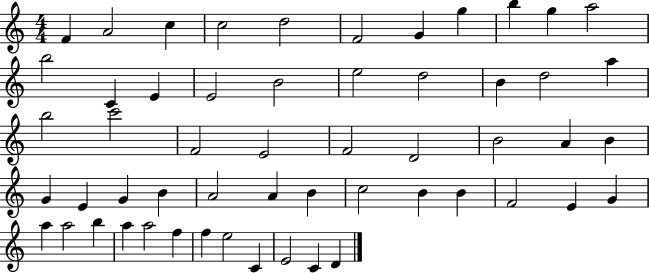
F4/q A4/h C5/q C5/h D5/h F4/h G4/q G5/q B5/q G5/q A5/h B5/h C4/q E4/q E4/h B4/h E5/h D5/h B4/q D5/h A5/q B5/h C6/h F4/h E4/h F4/h D4/h B4/h A4/q B4/q G4/q E4/q G4/q B4/q A4/h A4/q B4/q C5/h B4/q B4/q F4/h E4/q G4/q A5/q A5/h B5/q A5/q A5/h F5/q F5/q E5/h C4/q E4/h C4/q D4/q